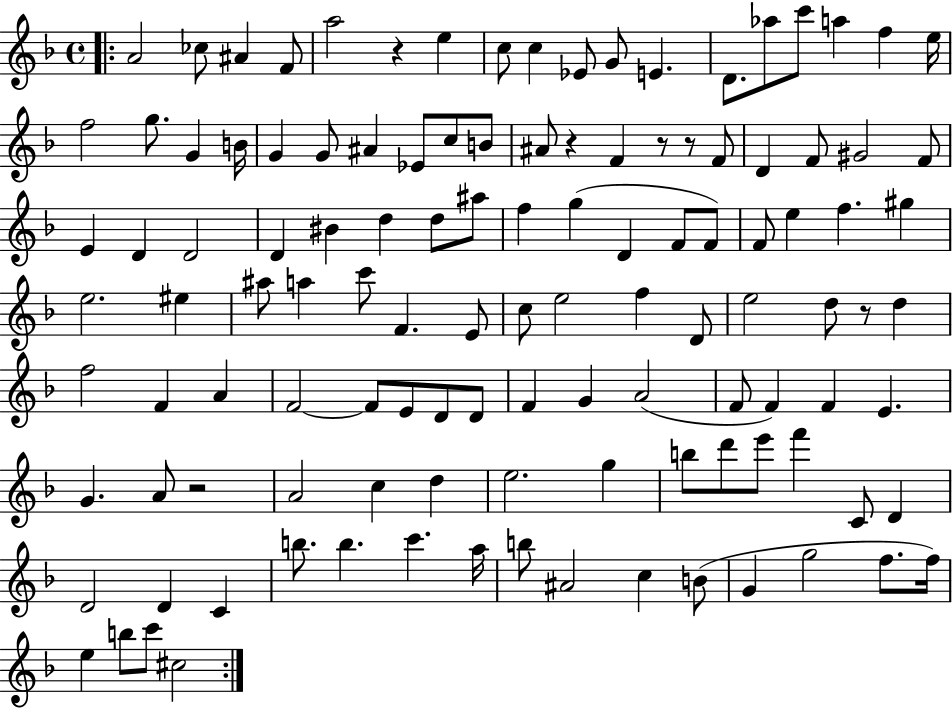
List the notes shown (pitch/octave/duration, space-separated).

A4/h Cb5/e A#4/q F4/e A5/h R/q E5/q C5/e C5/q Eb4/e G4/e E4/q. D4/e. Ab5/e C6/e A5/q F5/q E5/s F5/h G5/e. G4/q B4/s G4/q G4/e A#4/q Eb4/e C5/e B4/e A#4/e R/q F4/q R/e R/e F4/e D4/q F4/e G#4/h F4/e E4/q D4/q D4/h D4/q B#4/q D5/q D5/e A#5/e F5/q G5/q D4/q F4/e F4/e F4/e E5/q F5/q. G#5/q E5/h. E#5/q A#5/e A5/q C6/e F4/q. E4/e C5/e E5/h F5/q D4/e E5/h D5/e R/e D5/q F5/h F4/q A4/q F4/h F4/e E4/e D4/e D4/e F4/q G4/q A4/h F4/e F4/q F4/q E4/q. G4/q. A4/e R/h A4/h C5/q D5/q E5/h. G5/q B5/e D6/e E6/e F6/q C4/e D4/q D4/h D4/q C4/q B5/e. B5/q. C6/q. A5/s B5/e A#4/h C5/q B4/e G4/q G5/h F5/e. F5/s E5/q B5/e C6/e C#5/h